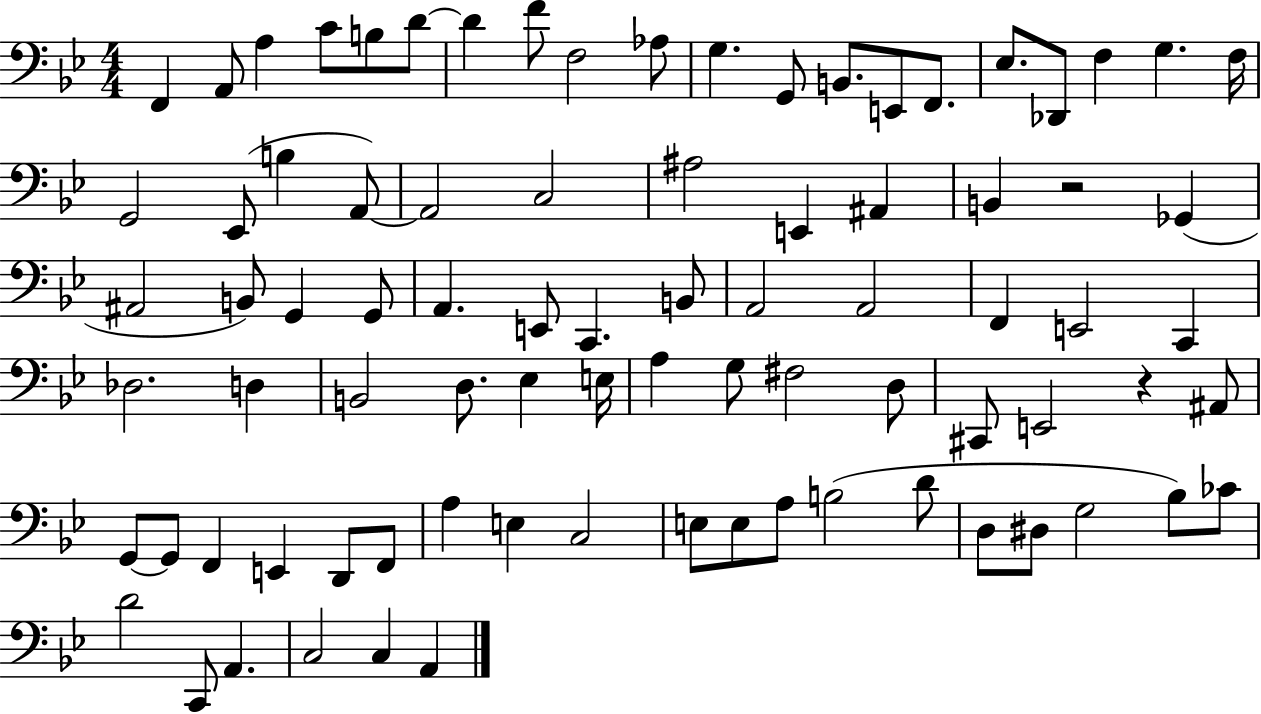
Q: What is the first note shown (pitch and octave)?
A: F2